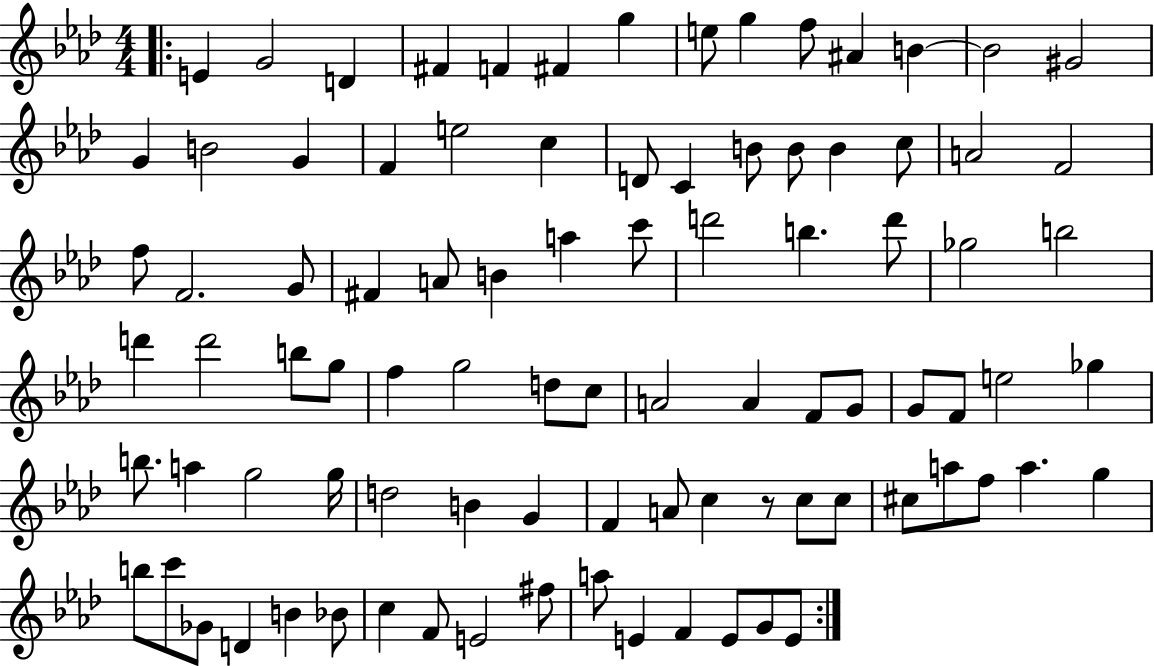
{
  \clef treble
  \numericTimeSignature
  \time 4/4
  \key aes \major
  \repeat volta 2 { \bar ".|:" e'4 g'2 d'4 | fis'4 f'4 fis'4 g''4 | e''8 g''4 f''8 ais'4 b'4~ | b'2 gis'2 | \break g'4 b'2 g'4 | f'4 e''2 c''4 | d'8 c'4 b'8 b'8 b'4 c''8 | a'2 f'2 | \break f''8 f'2. g'8 | fis'4 a'8 b'4 a''4 c'''8 | d'''2 b''4. d'''8 | ges''2 b''2 | \break d'''4 d'''2 b''8 g''8 | f''4 g''2 d''8 c''8 | a'2 a'4 f'8 g'8 | g'8 f'8 e''2 ges''4 | \break b''8. a''4 g''2 g''16 | d''2 b'4 g'4 | f'4 a'8 c''4 r8 c''8 c''8 | cis''8 a''8 f''8 a''4. g''4 | \break b''8 c'''8 ges'8 d'4 b'4 bes'8 | c''4 f'8 e'2 fis''8 | a''8 e'4 f'4 e'8 g'8 e'8 | }
}